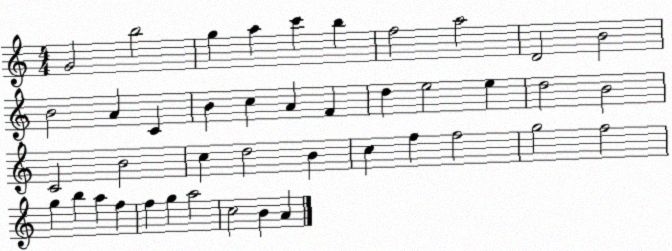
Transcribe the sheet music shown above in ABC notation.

X:1
T:
M:4/4
L:1/8
K:C
G4 b4 | g2 a2 c'2 b2 | f4 a4 | D4 B4 |
B4 A2 C2 | B2 c2 A2 F2 | d2 e4 e2 | d4 B4 |
C4 B4 | c2 d4 B2 | c2 f2 f4 | g4 f4 |
g2 b2 a2 f2 | f2 g2 a4 | c4 B2 A2 |]